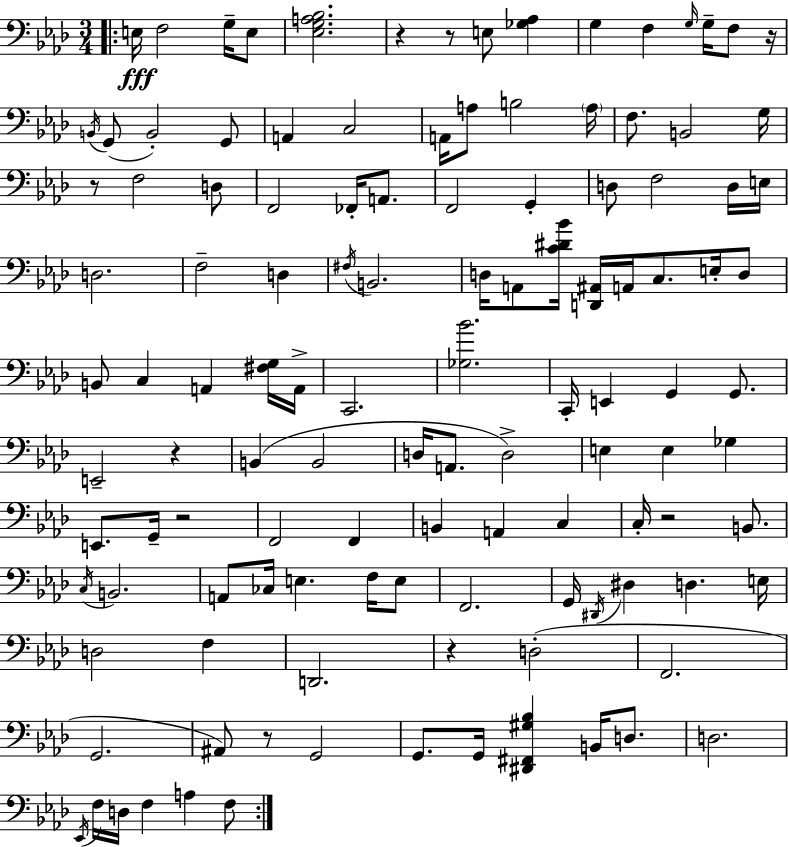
E3/s F3/h G3/s E3/e [Eb3,G3,A3,Bb3]/h. R/q R/e E3/e [Gb3,Ab3]/q G3/q F3/q {G3/s} G3/s F3/e R/s {B2/s} G2/e B2/h G2/e A2/q C3/h A2/s A3/e B3/h A3/s F3/e. B2/h G3/s R/e F3/h D3/e F2/h Fb2/s A2/e. F2/h G2/q D3/e F3/h D3/s E3/s D3/h. F3/h D3/q {F#3/s} B2/h. D3/s A2/e [C4,D#4,Bb4]/s [D2,A#2]/s A2/s C3/e. E3/s D3/e B2/e C3/q A2/q [F#3,G3]/s A2/s C2/h. [Gb3,Bb4]/h. C2/s E2/q G2/q G2/e. E2/h R/q B2/q B2/h D3/s A2/e. D3/h E3/q E3/q Gb3/q E2/e. G2/s R/h F2/h F2/q B2/q A2/q C3/q C3/s R/h B2/e. {C3/s} B2/h. A2/e Cb3/s E3/q. F3/s E3/e F2/h. G2/s {D#2/s} D#3/q D3/q. E3/s D3/h F3/q D2/h. R/q D3/h F2/h. G2/h. A#2/e R/e G2/h G2/e. G2/s [D#2,F#2,G#3,Bb3]/q B2/s D3/e. D3/h. {Eb2/s} F3/s D3/s F3/q A3/q F3/e